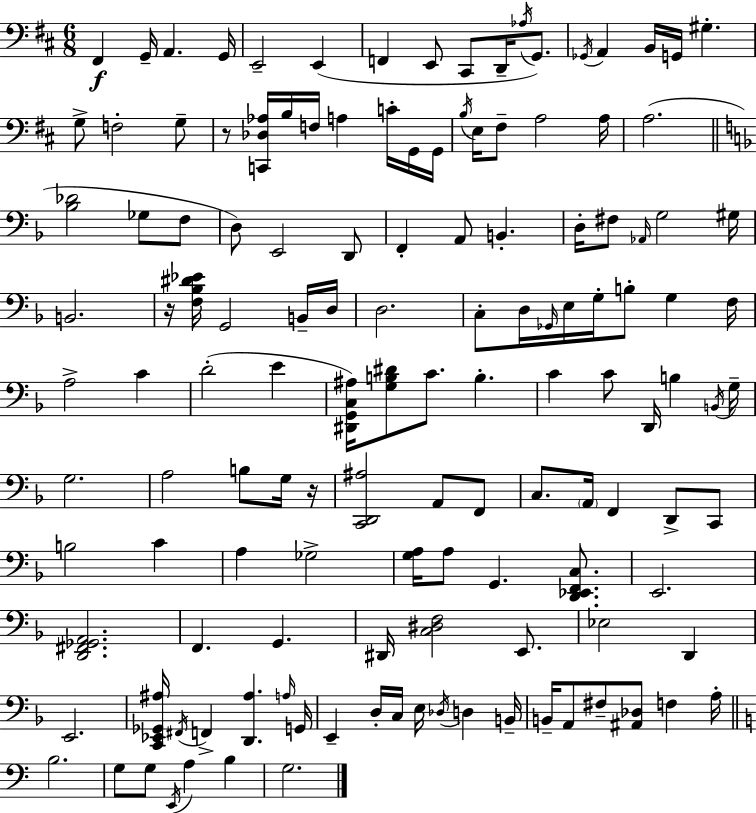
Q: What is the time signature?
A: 6/8